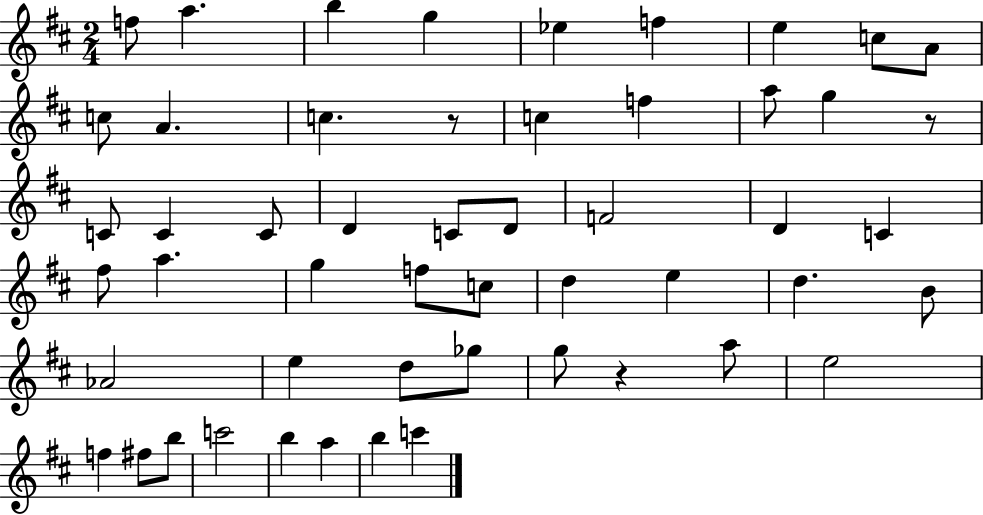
X:1
T:
M:2/4
L:1/8
K:D
=f a3 | b2 g2 | _e2 =f2 | e2 =c A |
=c A3 | =c3 z | =c2 =f2 | a g2 z |
=C =C2 =C | D2 =C D | =F4 | D2 =C2 |
f a3 | g2 =f =c | d2 e2 | d3 B |
_A4 | e2 d _g | g z2 a | e4 |
=f2 ^f b | =c'4 | b2 a2 | b2 =c'2 |]